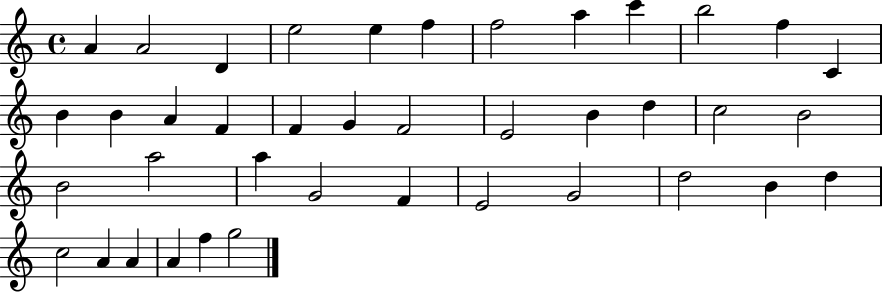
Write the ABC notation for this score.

X:1
T:
M:C
L:1/8
K:C
A2 A4 D2 | e4 e2 f2 | f4 a2 c'2 | b4 f2 C2 |
B2 B2 A2 F2 | F2 G2 F4 | E4 B2 d2 | c4 B4 |
B4 a4 | a2 G4 F2 | E4 G4 | d4 B2 d2 |
c4 A2 A2 | A2 f2 g4 |]